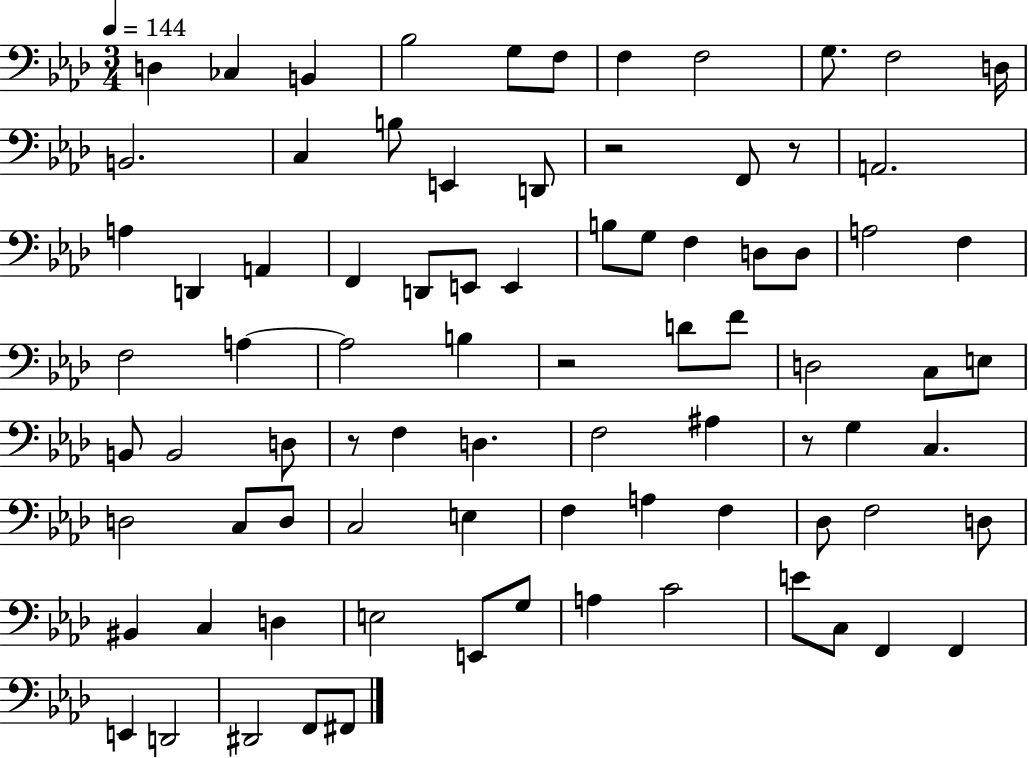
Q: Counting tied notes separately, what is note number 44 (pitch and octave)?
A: D3